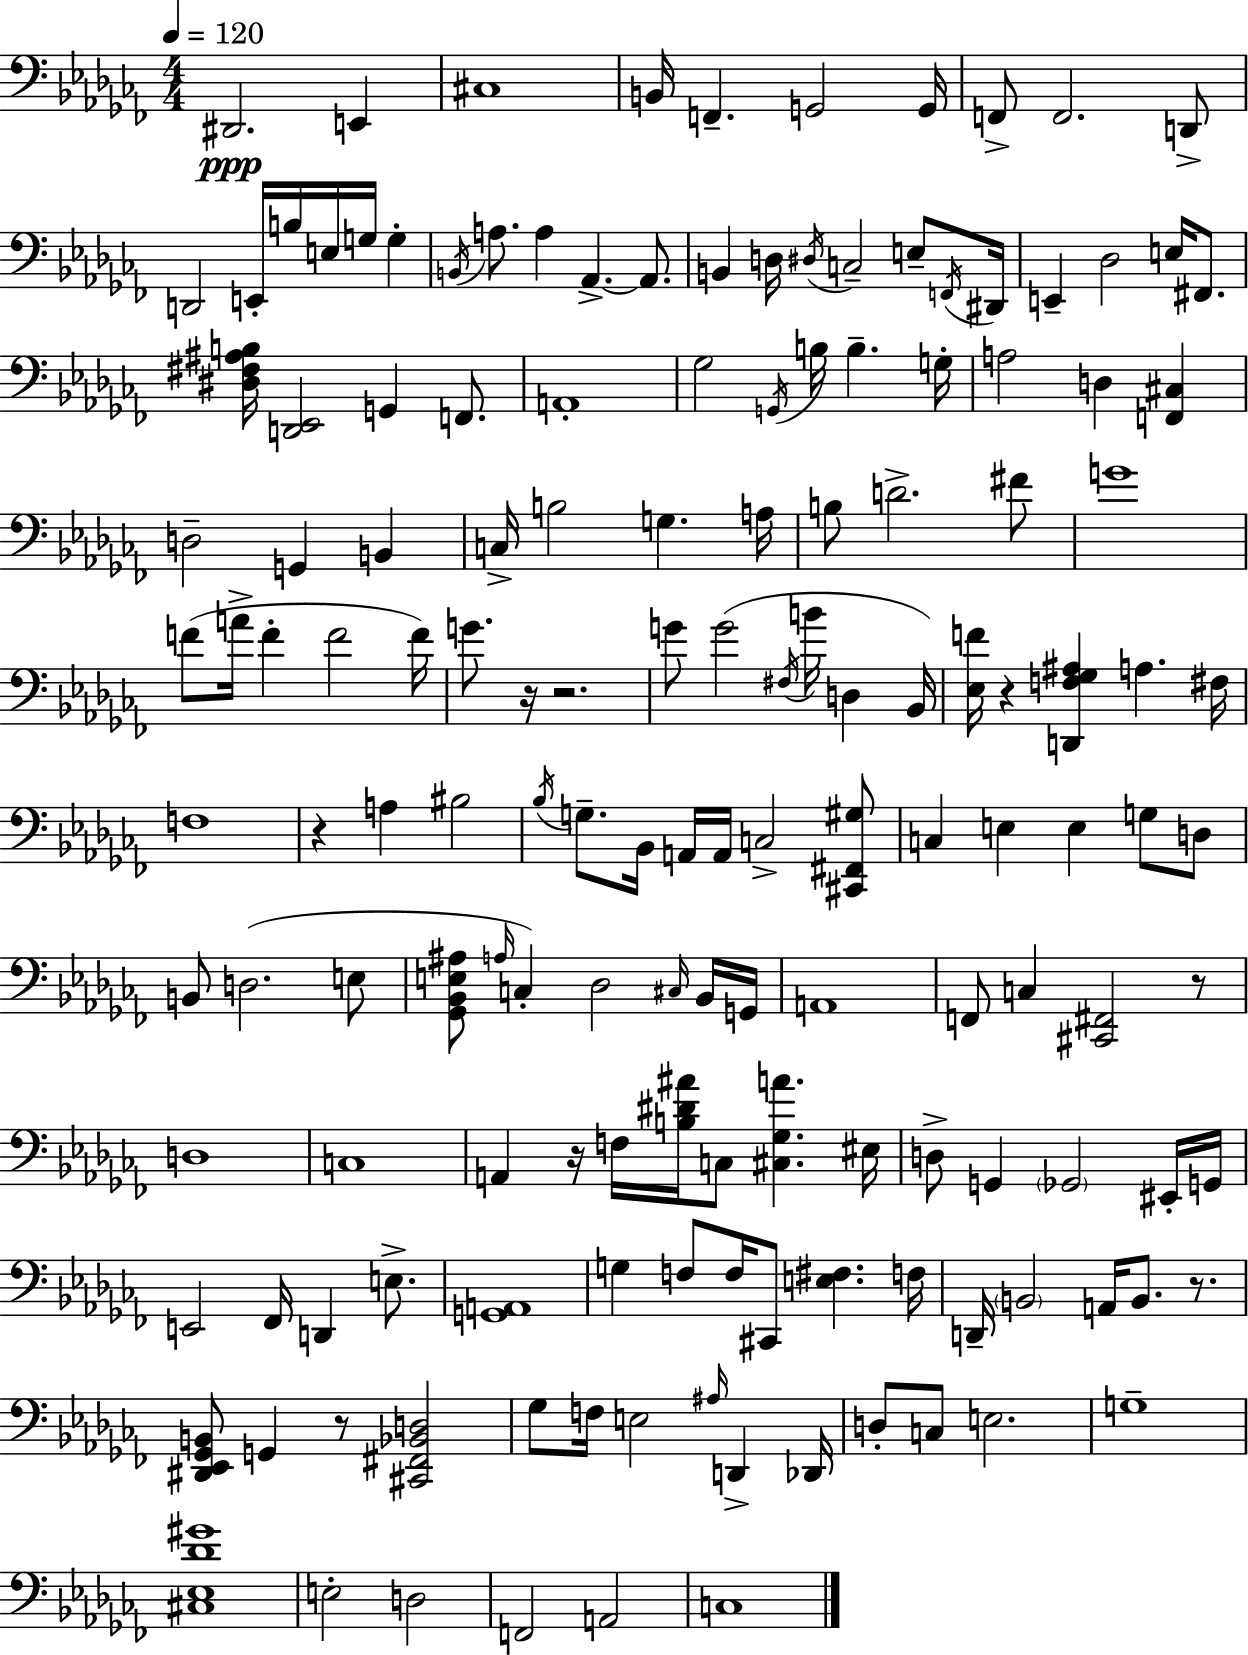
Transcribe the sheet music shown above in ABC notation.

X:1
T:
M:4/4
L:1/8
Q:1/4=120
K:Abm clef=bass
!ppp!^D,,6 =E,,2 | ^C,8 | =B,,/2 !tenuto!=F,,3 =G,,4 =G,,/2 | !accent!=F,, =F,,6 !accent!=D,, |
=D,,4 .=E,,/2 =B,/2 =E,/2 =G,/2 .=G,2 | {/=B,,/2} =A,3/2 =A,2 !accent!_A,,3- _A,,3/2 | =B,,2 =D,/2 {/^D,/2} !tenuto!=C,4 !tenuto!=E, {/=F,,/2} ^D,,/2 | !tenuto!=E,,2 D,4 =E,/2 ^F,,3/2 |
[^D,^F,^A,=B,]/2 [=D,,E,,]4 =G,,2 =F,,3/2 | .=A,,8 | G,4 {/=G,,/2} =B,/2 !tenuto!=B,3 .=G,/2 | =A,4 =D,2 [=F,,^C,]2 |
!tenuto!=D,4 =G,,2 =B,,2 | !accent!=C,/2 =B,4 =G,3 =A,/2 | =B, !accent!=D6 ^F | =G8 |
(=F !accent!=A/2 .=F2 =F4 =F/2) | =G3/2 z/2 z6 | =G (=G4 {/^F,/2} =B/2 =D,2 _B,,/2) | [E,=F]/2 z2 [=D,,=F,G,^A,]2 =A,3 ^F,/2 |
=F,8 | z2 =A,2 ^B,4 | {/B,/2} !tenuto!=G,3/2 B,,/2 =A,,/2 =A,,/2 !accent!=C,4 [^C,,^F,,^G,] | =C,2 =E,2 =E,2 =G, =D, |
=B,, (=D,6 =E, | [G,,B,,=E,^A,] {=A,/2} .=C,2) D,4 {^C,/2} B,,/2 =G,,/2 | =A,,8 | =F,, =C,2 [^C,,^F,,]4 z |
=D,8 | =C,8 | =A,,2 z/2 =F,/2 [=B,^D^A]/2 =C, [^C,G,=A]3 ^E,/2 | !accent!=D, =G,,2 _G,,4 .^E,,/2 =G,,/2 |
=E,,4 F,,/2 =D,,2 !accent!=E,3/2 | [=G,,=A,,]8 | =G,2 =F, =F,/2 ^C,, [=E,^F,]3 =F,/2 | !tenuto!=D,,/2 =B,,4 =A,,/2 =B,,3/2 z3/2 |
[^D,,E,,G,,=B,,] =G,,2 z [^C,,^F,,_B,,=D,]4 | G, =F,/2 =E,4 {^A,/2} !accent!=D,,2 _D,,/2 | .=D, =C, =E,6 | !tenuto!=G,8 |
[^C,E,D^G]8 | .=E,4 =D,4 | =F,,4 =A,,4 | =C,8 |]